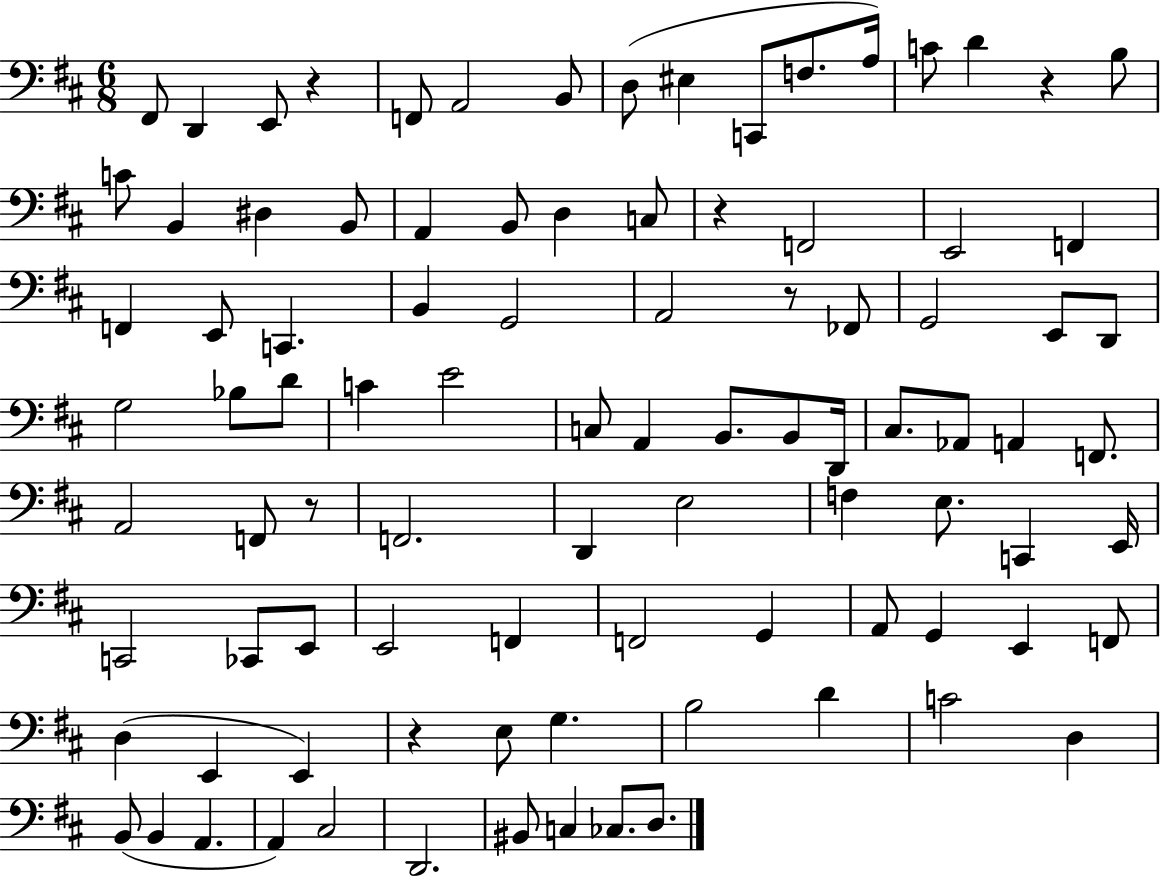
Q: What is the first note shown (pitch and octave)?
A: F#2